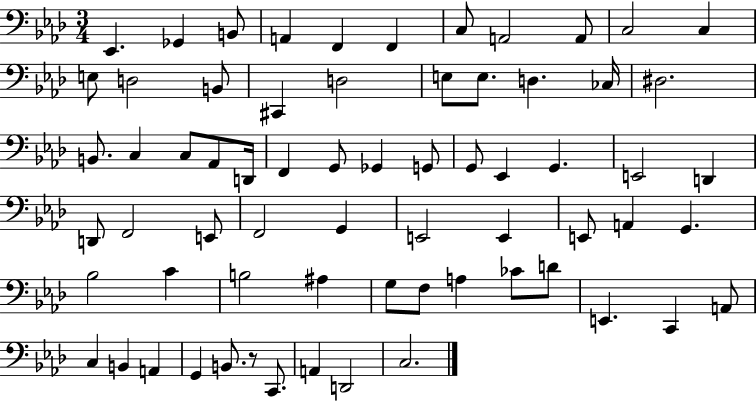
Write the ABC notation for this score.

X:1
T:
M:3/4
L:1/8
K:Ab clef=bass
E,,3 _G,,2 =B,, | =A,,2 F,,2 F,,2 | C, =A,,4 =A,, | C,4 C,2 |
=E, =D,4 =B,, | ^C,,2 =D,4 | =E, =E,3/2 =D,3 _C,/2 | ^D,6 |
=B,,3/2 C,2 C, A,, =D,,/2 | F,,2 G,, _G,,2 =G,, | G,, E,,2 G,,3 | =E,,4 =D,,2 |
=D,, F,,4 =E,, | F,,4 G,,2 | =E,,4 =E,,2 | =E,, =A,,2 G,,3 |
B,4 C2 | =B,4 ^A,2 | G, F, =A,2 _C =D | =E,,3 C,,2 =A,, |
C,2 =B,,2 =A,,2 | G,,2 =B,,3/2 z C,,3/2 | =A,,2 =D,,4 | C,6 |]